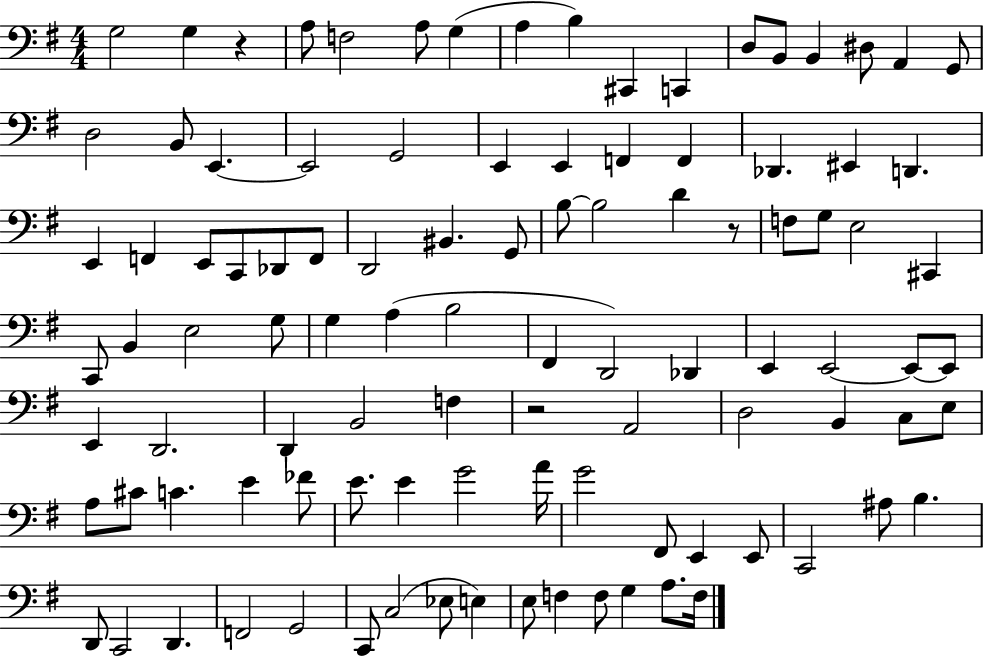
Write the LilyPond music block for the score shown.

{
  \clef bass
  \numericTimeSignature
  \time 4/4
  \key g \major
  g2 g4 r4 | a8 f2 a8 g4( | a4 b4) cis,4 c,4 | d8 b,8 b,4 dis8 a,4 g,8 | \break d2 b,8 e,4.~ | e,2 g,2 | e,4 e,4 f,4 f,4 | des,4. eis,4 d,4. | \break e,4 f,4 e,8 c,8 des,8 f,8 | d,2 bis,4. g,8 | b8~ b2 d'4 r8 | f8 g8 e2 cis,4 | \break c,8 b,4 e2 g8 | g4 a4( b2 | fis,4 d,2) des,4 | e,4 e,2~ e,8~ e,8 | \break e,4 d,2. | d,4 b,2 f4 | r2 a,2 | d2 b,4 c8 e8 | \break a8 cis'8 c'4. e'4 fes'8 | e'8. e'4 g'2 a'16 | g'2 fis,8 e,4 e,8 | c,2 ais8 b4. | \break d,8 c,2 d,4. | f,2 g,2 | c,8 c2( ees8 e4) | e8 f4 f8 g4 a8. f16 | \break \bar "|."
}